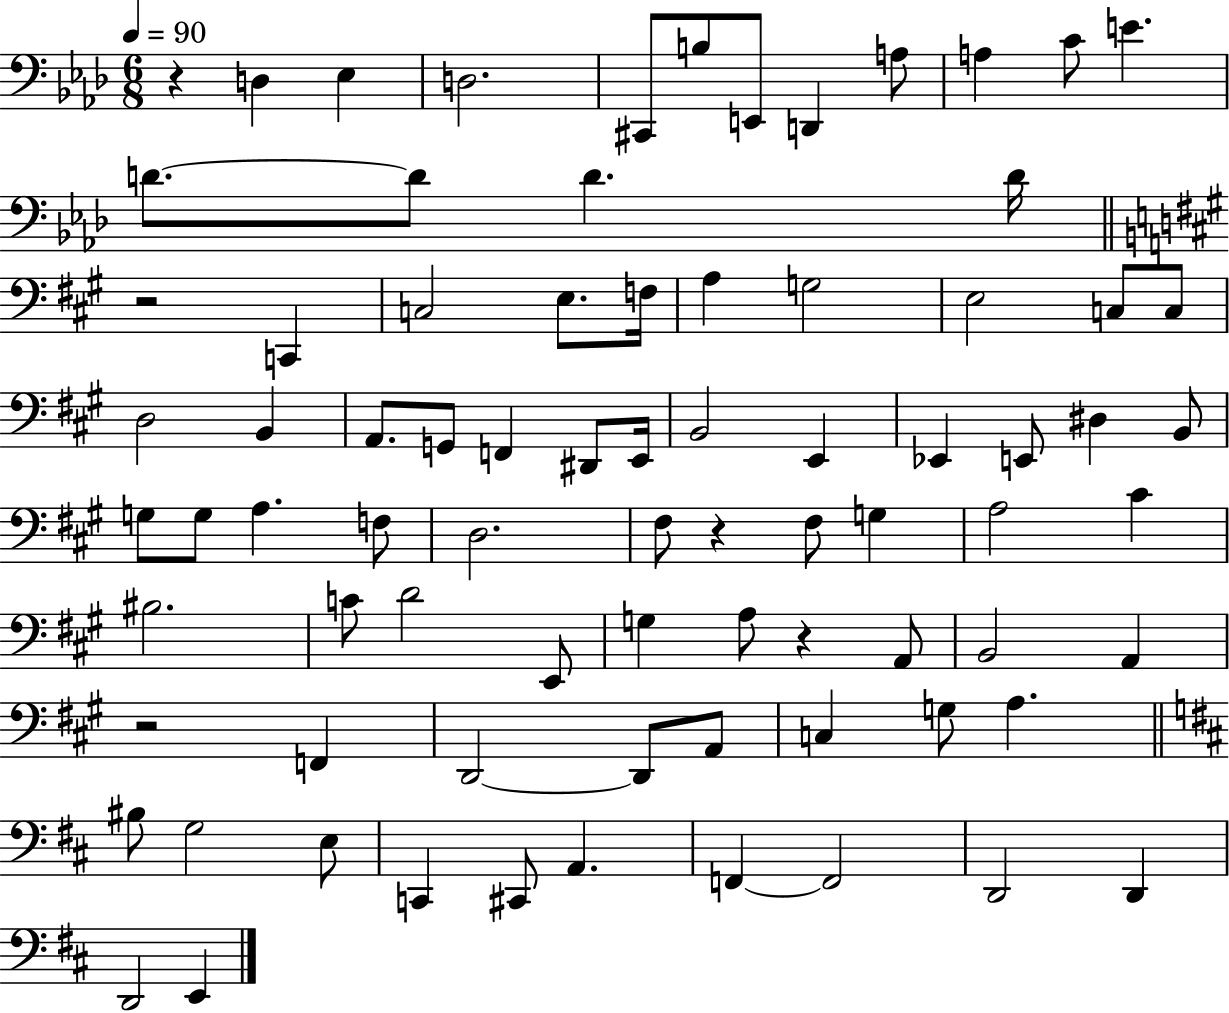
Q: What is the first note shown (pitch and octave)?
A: D3